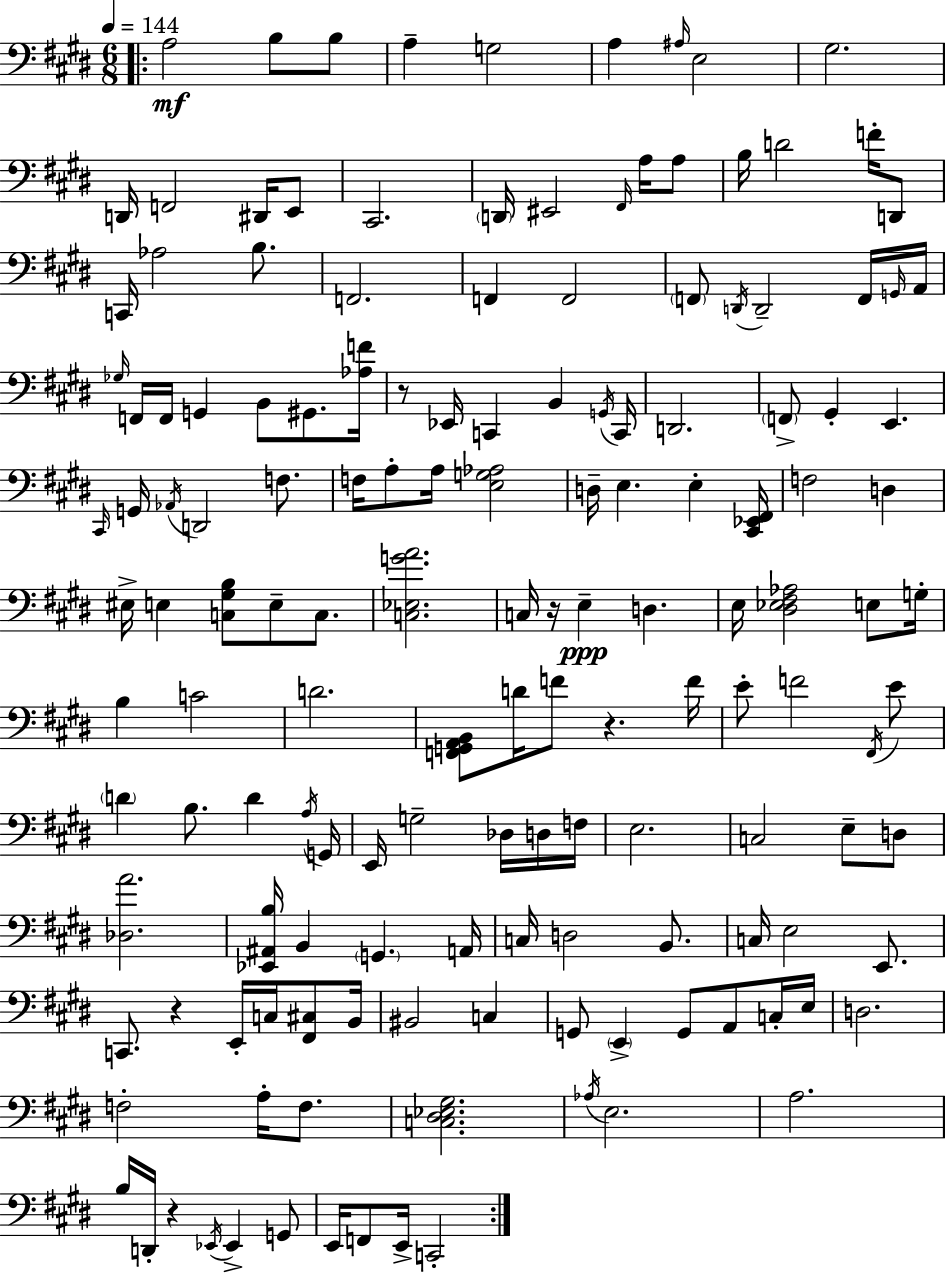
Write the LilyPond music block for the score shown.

{
  \clef bass
  \numericTimeSignature
  \time 6/8
  \key e \major
  \tempo 4 = 144
  \repeat volta 2 { \bar ".|:" a2\mf b8 b8 | a4-- g2 | a4 \grace { ais16 } e2 | gis2. | \break d,16 f,2 dis,16 e,8 | cis,2. | \parenthesize d,16 eis,2 \grace { fis,16 } a16 a8 | b16 d'2 f'16-. d,8 | \break c,16 aes2 b8. | f,2. | f,4 f,2 | \parenthesize f,8 \acciaccatura { d,16 } d,2-- f,16 \grace { g,16 } a,16 | \break \grace { ges16 } f,16 f,16 g,4 b,8 gis,8. <aes f'>16 | r8 ees,16 c,4 b,4 \acciaccatura { g,16 } c,16 | d,2. | \parenthesize f,8-> gis,4-. e,4. | \break \grace { cis,16 } g,16 \acciaccatura { aes,16 } d,2 f8. | f16 a8-. a16 <e g aes>2 | d16-- e4. e4-. <cis, ees, fis,>16 | f2 d4 | \break eis16-> e4 <c gis b>8 e8-- c8. | <c ees g' a'>2. | c16 r16 e4--\ppp d4. | e16 <dis ees fis aes>2 e8 g16-. | \break b4 c'2 | d'2. | <f, g, a, b,>8 d'16 f'8 r4. f'16 | e'8-. f'2 \acciaccatura { fis,16 } e'8 | \break \parenthesize d'4 b8. d'4 \acciaccatura { a16 } g,16 | e,16 g2-- des16 d16 f16 | e2. | c2 e8-- d8 | \break <des a'>2. | <ees, ais, b>16 b,4 \parenthesize g,4. a,16 | c16 d2 b,8. | c16 e2 e,8. | \break c,8. r4 e,16-. c16 <fis, cis>8 b,16 | bis,2 c4 | g,8 \parenthesize e,4-> g,8 a,8 c16-. e16 | d2. | \break f2-. a16-. f8. | <c dis ees gis>2. | \acciaccatura { aes16 } e2. | a2. | \break b16 d,16-. r4 \acciaccatura { ees,16 } ees,4-> g,8 | e,16 f,8 e,16-> c,2-. | }
}